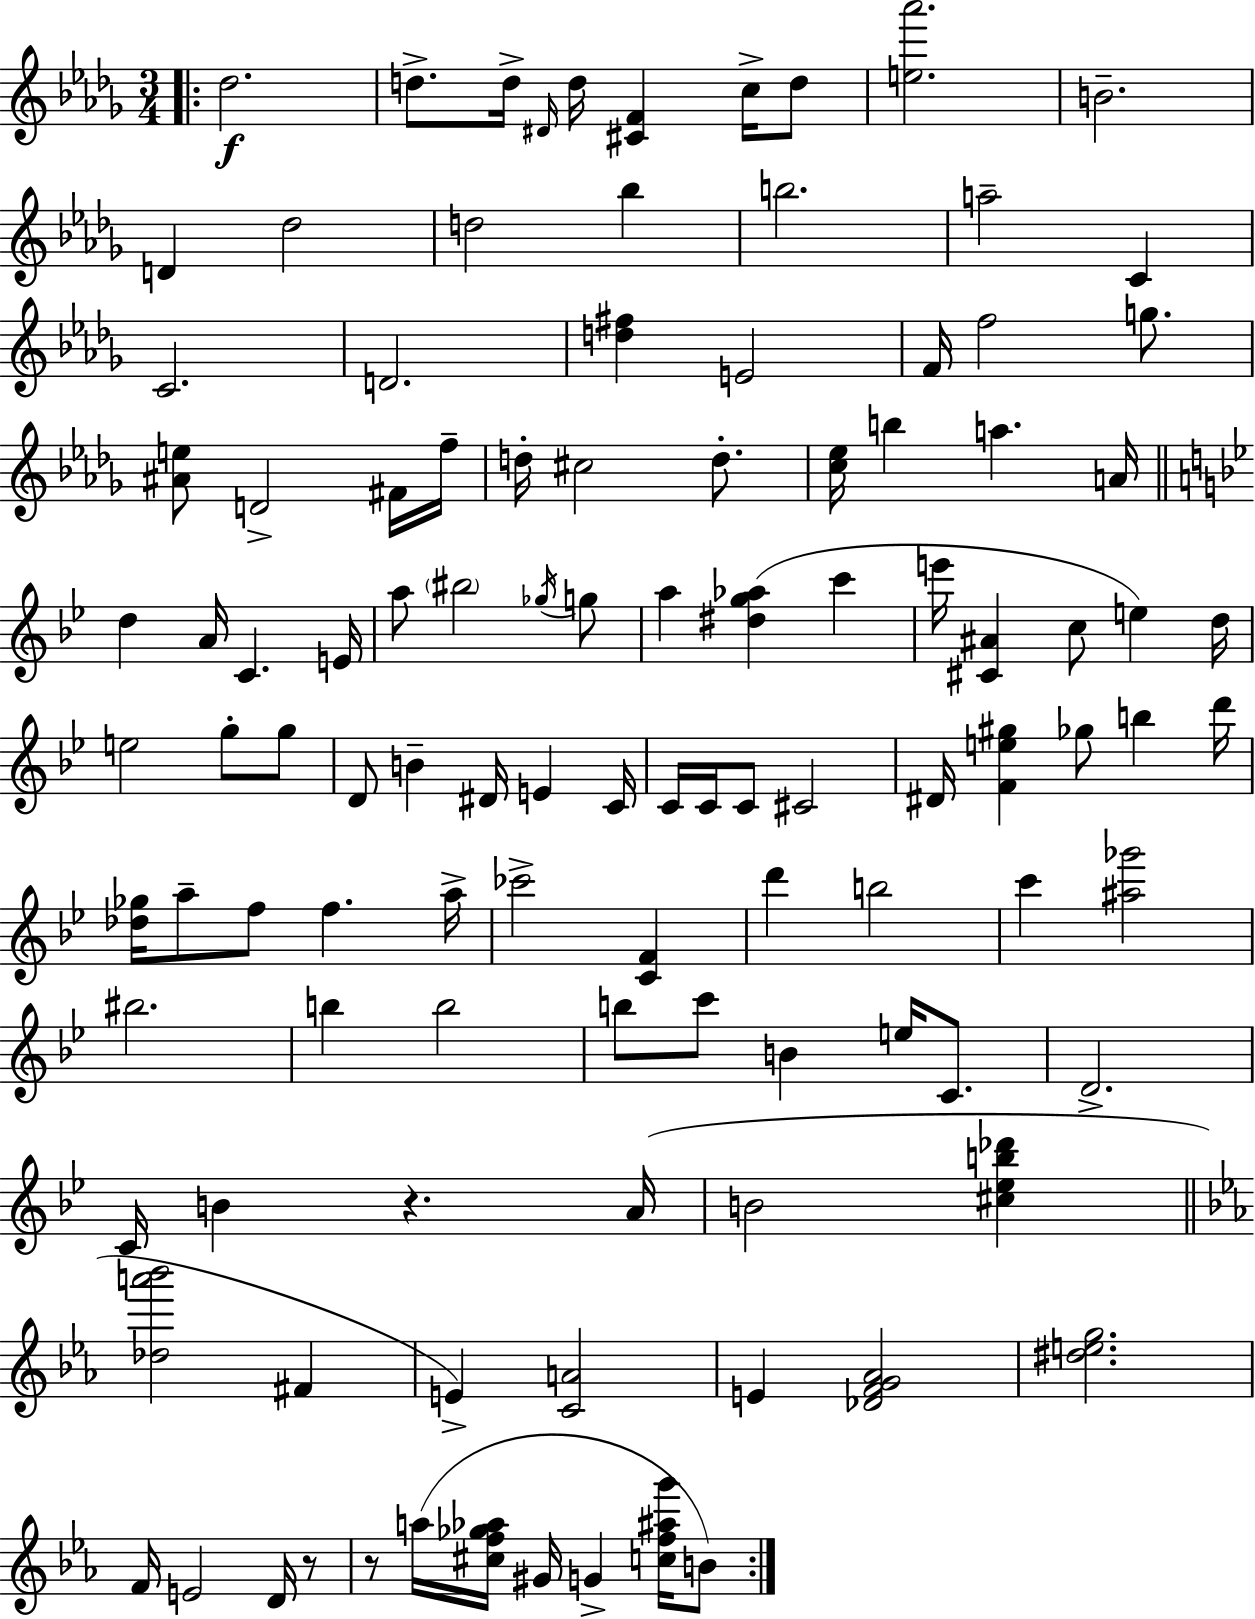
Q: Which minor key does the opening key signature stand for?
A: Bb minor